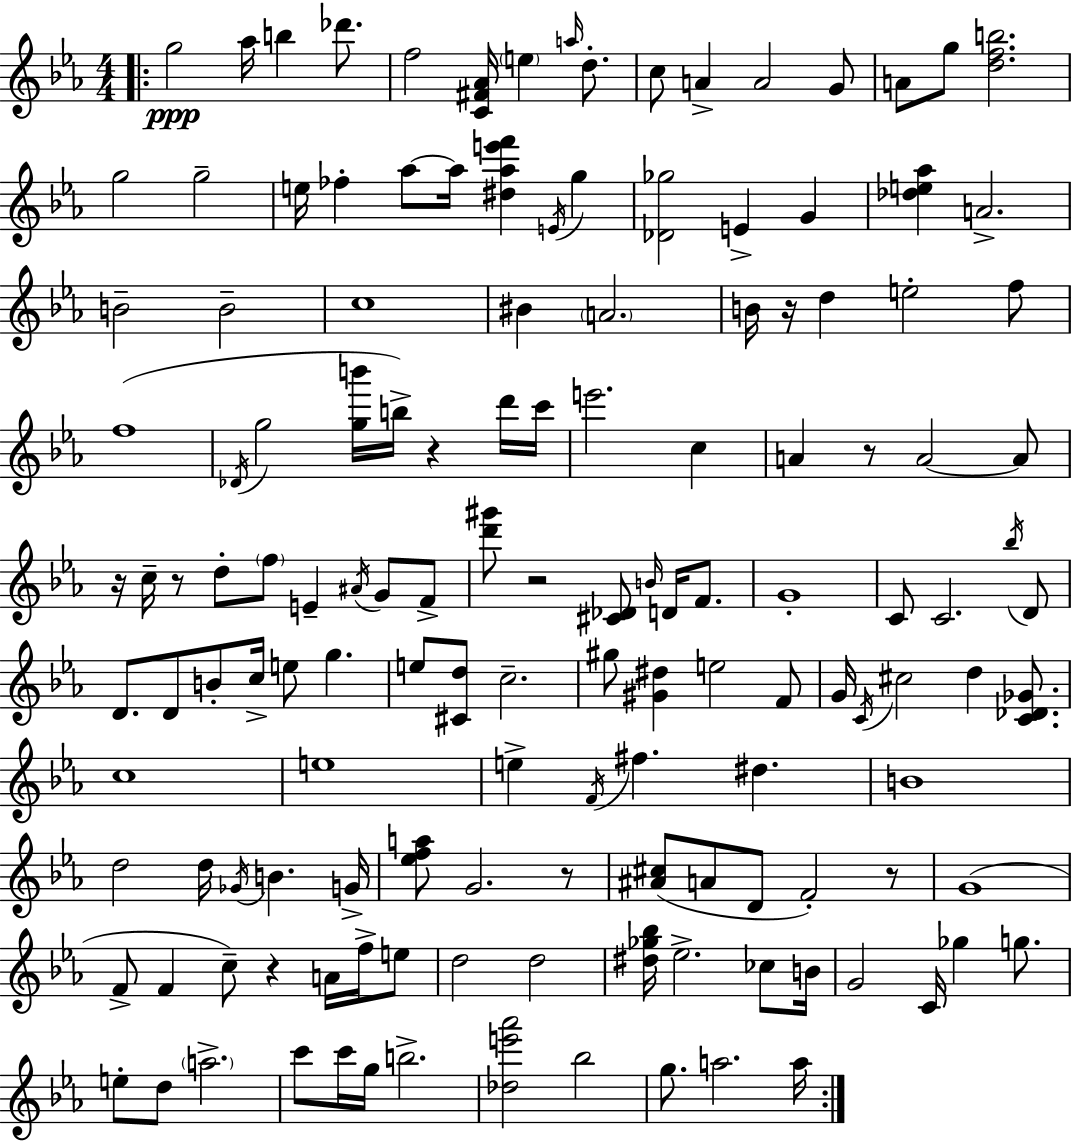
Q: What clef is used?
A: treble